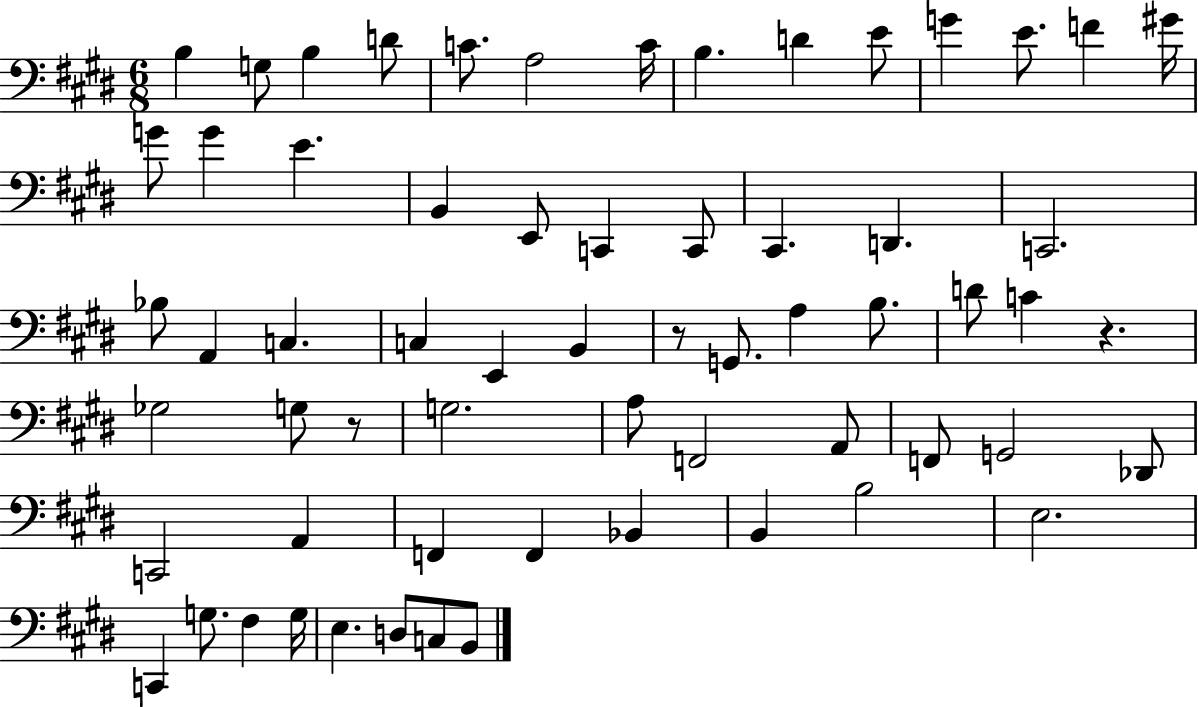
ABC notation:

X:1
T:
M:6/8
L:1/8
K:E clef=bass
B,2 =G, B,2 =D | =C3/2 A,4 =C/2 | B,3 =D2 E | =G2 E3/2 =F2 ^G/2 |
=G =G2 E3 | B,,2 E,, =C,,2 =C,, | C,,3 =D,,3 | =C,,6 |
_B, A,,2 =C,3 | =C,2 E,,2 B,,2 | z =G,,3/2 A,2 B,3/2 | =D =C2 z3 |
_G,4 =G, z | =G,6 | A, =F,,4 A,, | =F,, =G,,4 _D,, |
=C,,4 A,,2 | =F,,2 =F,,2 _B,,2 | B,,2 B,4 | E,6 |
=C,,2 =G,3/2 F,2 =G,/2 | E,3 =D, =C, B,, |]